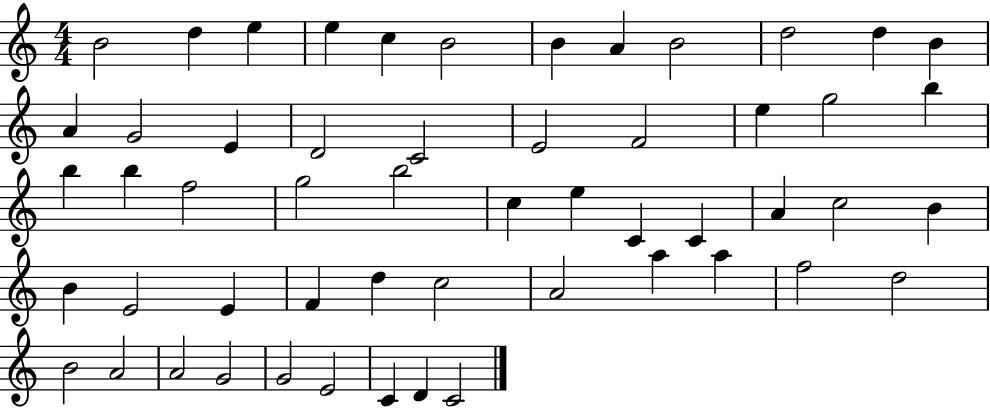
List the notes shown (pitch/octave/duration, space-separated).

B4/h D5/q E5/q E5/q C5/q B4/h B4/q A4/q B4/h D5/h D5/q B4/q A4/q G4/h E4/q D4/h C4/h E4/h F4/h E5/q G5/h B5/q B5/q B5/q F5/h G5/h B5/h C5/q E5/q C4/q C4/q A4/q C5/h B4/q B4/q E4/h E4/q F4/q D5/q C5/h A4/h A5/q A5/q F5/h D5/h B4/h A4/h A4/h G4/h G4/h E4/h C4/q D4/q C4/h